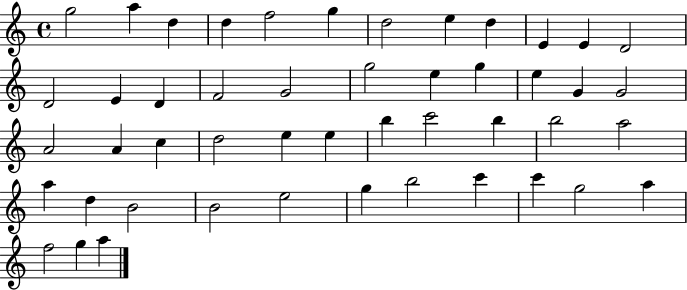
X:1
T:
M:C
L:1/8
K:C
g4 a2 d2 | d2 f4 g2 | d4 e2 d2 | E2 E2 D4 |
D4 E2 D2 | F4 G4 | g4 e2 g2 | e2 G2 G4 |
A4 A2 c2 | d4 e2 e2 | b2 c'4 b2 | b4 a4 |
a2 d2 B4 | B4 e4 | g2 b4 c'2 | c'2 g4 a2 |
f4 g2 a2 |]